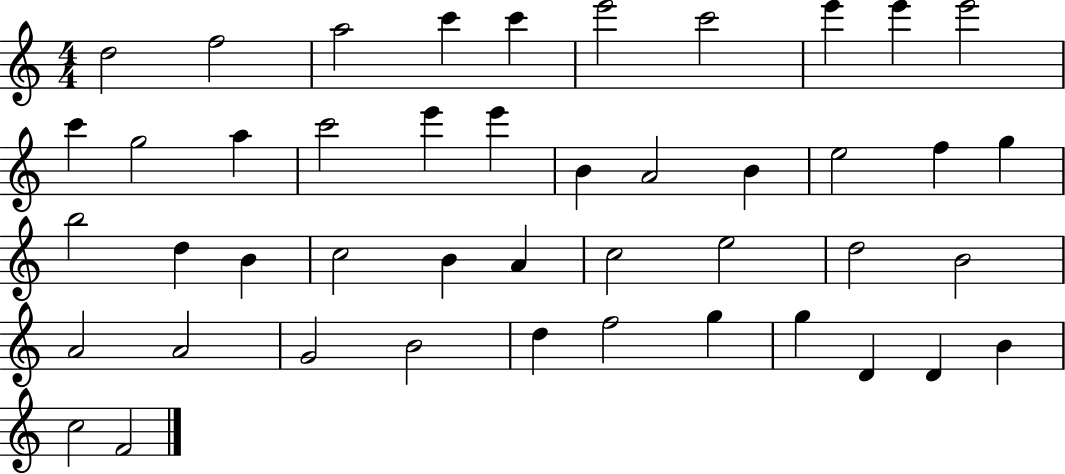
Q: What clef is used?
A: treble